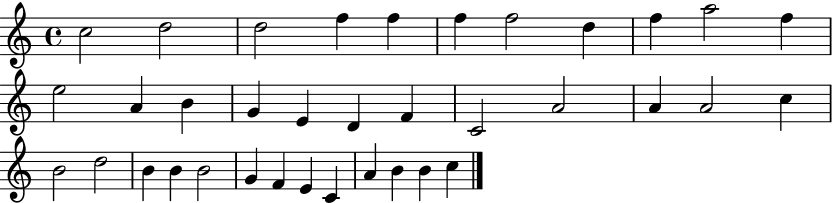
C5/h D5/h D5/h F5/q F5/q F5/q F5/h D5/q F5/q A5/h F5/q E5/h A4/q B4/q G4/q E4/q D4/q F4/q C4/h A4/h A4/q A4/h C5/q B4/h D5/h B4/q B4/q B4/h G4/q F4/q E4/q C4/q A4/q B4/q B4/q C5/q